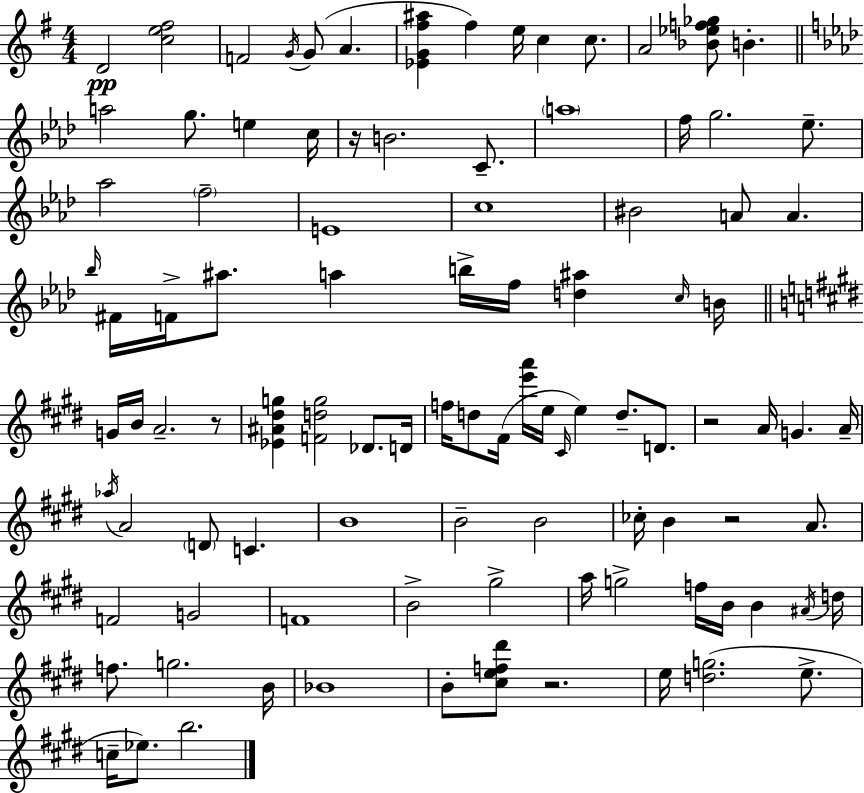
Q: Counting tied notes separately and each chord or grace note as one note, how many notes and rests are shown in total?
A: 99